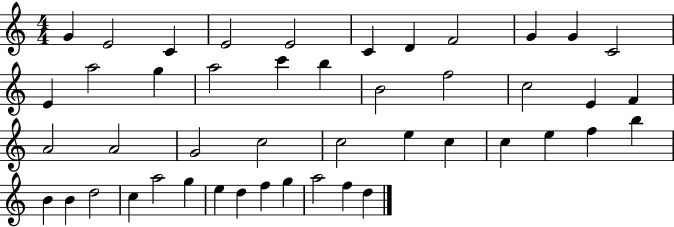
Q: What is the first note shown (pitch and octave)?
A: G4